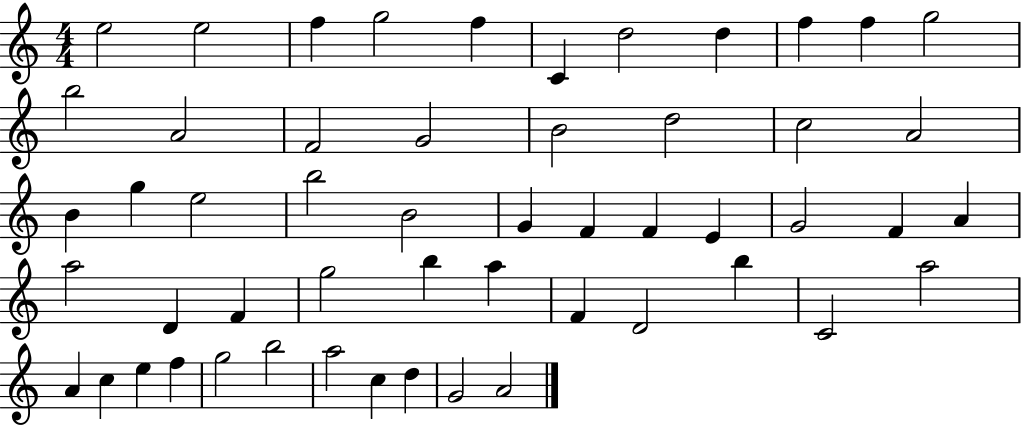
{
  \clef treble
  \numericTimeSignature
  \time 4/4
  \key c \major
  e''2 e''2 | f''4 g''2 f''4 | c'4 d''2 d''4 | f''4 f''4 g''2 | \break b''2 a'2 | f'2 g'2 | b'2 d''2 | c''2 a'2 | \break b'4 g''4 e''2 | b''2 b'2 | g'4 f'4 f'4 e'4 | g'2 f'4 a'4 | \break a''2 d'4 f'4 | g''2 b''4 a''4 | f'4 d'2 b''4 | c'2 a''2 | \break a'4 c''4 e''4 f''4 | g''2 b''2 | a''2 c''4 d''4 | g'2 a'2 | \break \bar "|."
}